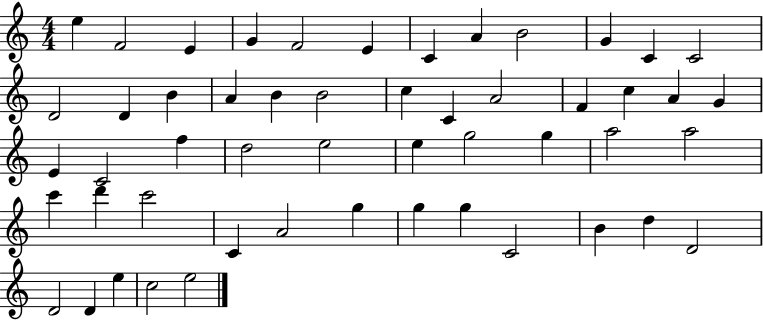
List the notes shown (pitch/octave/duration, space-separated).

E5/q F4/h E4/q G4/q F4/h E4/q C4/q A4/q B4/h G4/q C4/q C4/h D4/h D4/q B4/q A4/q B4/q B4/h C5/q C4/q A4/h F4/q C5/q A4/q G4/q E4/q C4/h F5/q D5/h E5/h E5/q G5/h G5/q A5/h A5/h C6/q D6/q C6/h C4/q A4/h G5/q G5/q G5/q C4/h B4/q D5/q D4/h D4/h D4/q E5/q C5/h E5/h